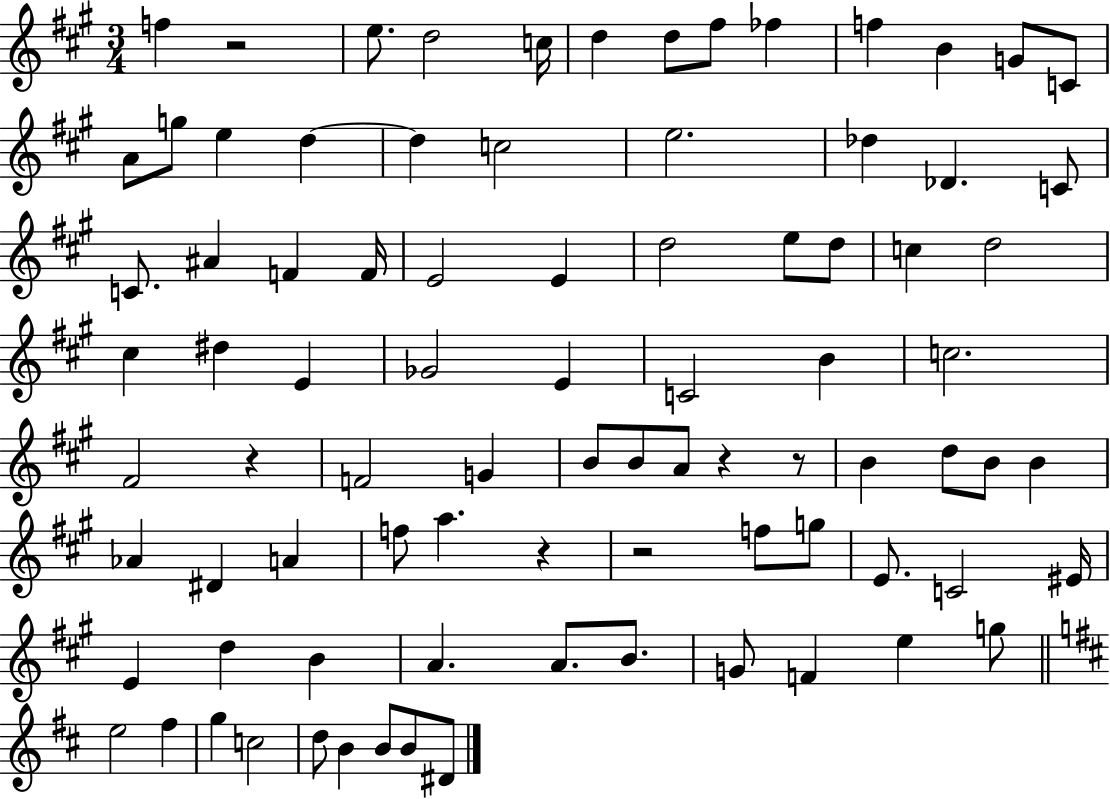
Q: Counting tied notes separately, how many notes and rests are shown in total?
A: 86